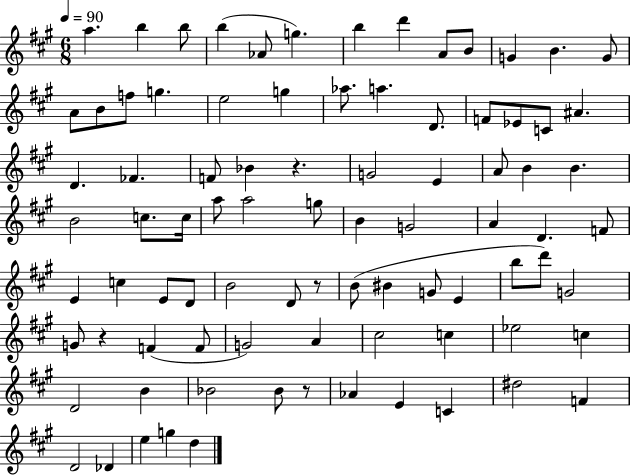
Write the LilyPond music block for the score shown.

{
  \clef treble
  \numericTimeSignature
  \time 6/8
  \key a \major
  \tempo 4 = 90
  a''4. b''4 b''8 | b''4( aes'8 g''4.) | b''4 d'''4 a'8 b'8 | g'4 b'4. g'8 | \break a'8 b'8 f''8 g''4. | e''2 g''4 | aes''8. a''4. d'8. | f'8 ees'8 c'8 ais'4. | \break d'4. fes'4. | f'8 bes'4 r4. | g'2 e'4 | a'8 b'4 b'4. | \break b'2 c''8. c''16 | a''8 a''2 g''8 | b'4 g'2 | a'4 d'4. f'8 | \break e'4 c''4 e'8 d'8 | b'2 d'8 r8 | b'8( bis'4 g'8 e'4 | b''8 d'''8) g'2 | \break g'8 r4 f'4( f'8 | g'2) a'4 | cis''2 c''4 | ees''2 c''4 | \break d'2 b'4 | bes'2 bes'8 r8 | aes'4 e'4 c'4 | dis''2 f'4 | \break d'2 des'4 | e''4 g''4 d''4 | \bar "|."
}